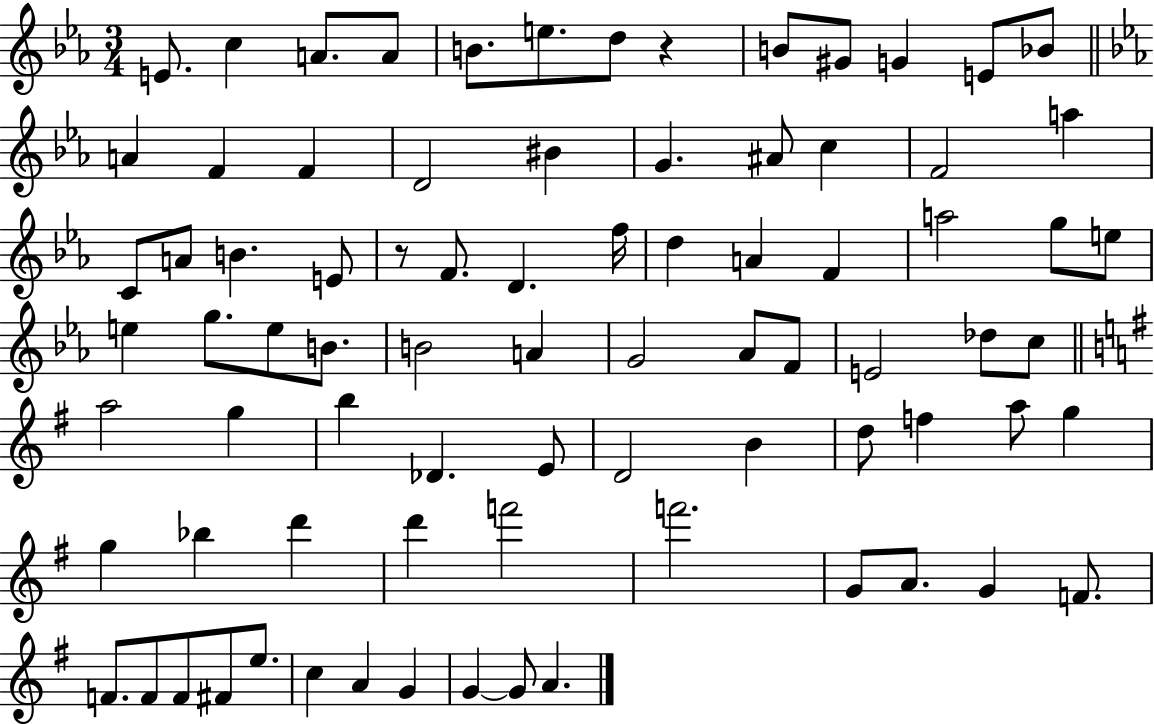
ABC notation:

X:1
T:
M:3/4
L:1/8
K:Eb
=E3/2 c2 =A3/2 =A | =B3/2 =e3/2 d z2 | =B ^G =G2 =E _B ||
K:Eb
=A2 F2 F2 | D4 ^B2 | G3 ^A c2 | F4 =a2 |
C =A =B3 =E | z F3/2 D3 f/2 | d2 =A2 F2 | =a4 g =e |
=e2 g3/2 =e =B3/2 | =B4 =A2 | G4 A F | =E4 _d c ||
K:G
a4 g2 | b2 _D3 E | D4 B2 | d =f2 a g2 |
g2 _b2 d'2 | d'2 =f'4 | =f'6 | G A3/2 G2 =F3/2 |
=F3/2 =F =F ^F e3/2 | c2 A2 G2 | G2- G A3 |]